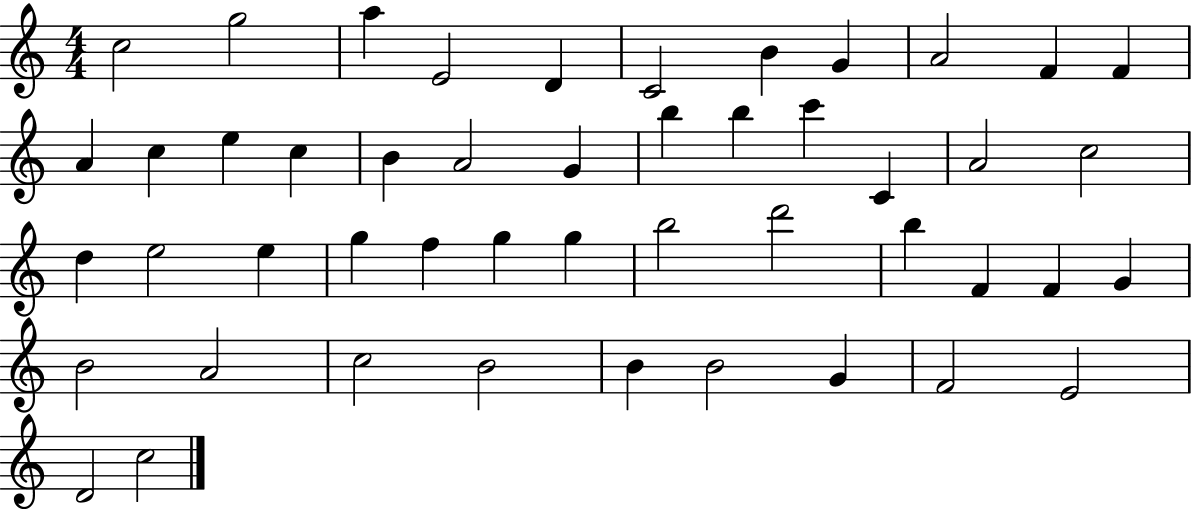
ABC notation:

X:1
T:
M:4/4
L:1/8
K:C
c4 g4 | a2 E4 D2 | C4 B2 G2 | A4 F2 F2 |
A2 c2 e2 c2 | B2 A4 G2 | b2 b2 c'2 C2 | A4 c4 |
d2 e4 e2 | g2 f2 g2 g2 | b4 d'4 | b2 F2 F2 G2 |
B4 A4 | c4 B4 | B2 B4 G2 | F4 E4 |
D4 c4 |]